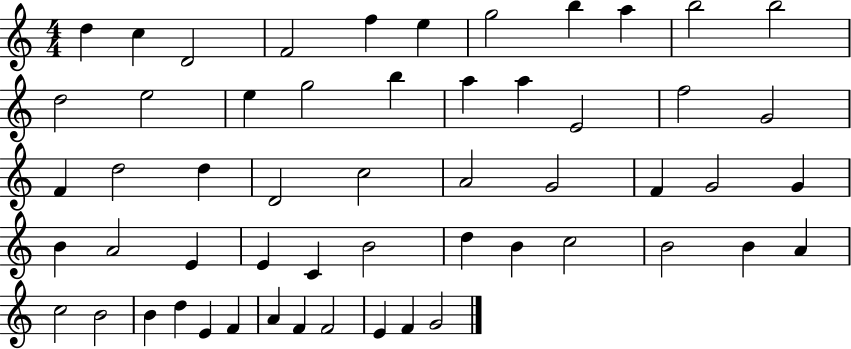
{
  \clef treble
  \numericTimeSignature
  \time 4/4
  \key c \major
  d''4 c''4 d'2 | f'2 f''4 e''4 | g''2 b''4 a''4 | b''2 b''2 | \break d''2 e''2 | e''4 g''2 b''4 | a''4 a''4 e'2 | f''2 g'2 | \break f'4 d''2 d''4 | d'2 c''2 | a'2 g'2 | f'4 g'2 g'4 | \break b'4 a'2 e'4 | e'4 c'4 b'2 | d''4 b'4 c''2 | b'2 b'4 a'4 | \break c''2 b'2 | b'4 d''4 e'4 f'4 | a'4 f'4 f'2 | e'4 f'4 g'2 | \break \bar "|."
}